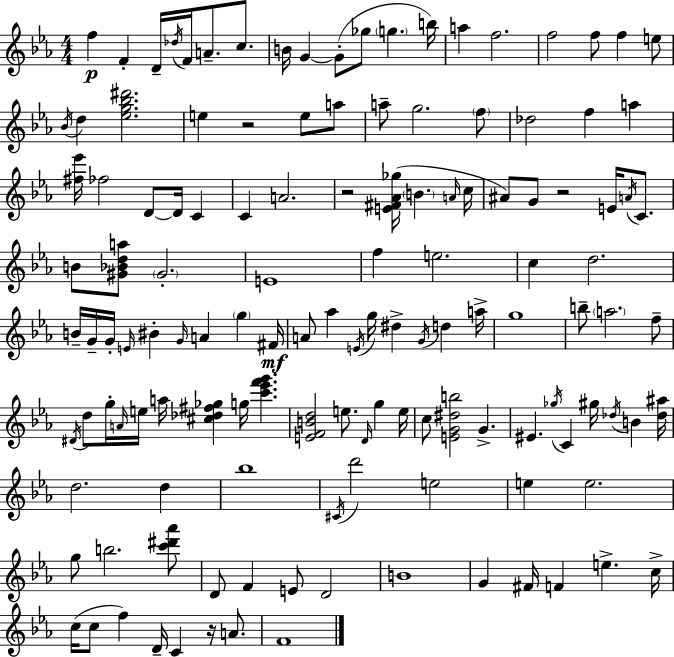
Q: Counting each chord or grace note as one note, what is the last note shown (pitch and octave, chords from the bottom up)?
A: F4